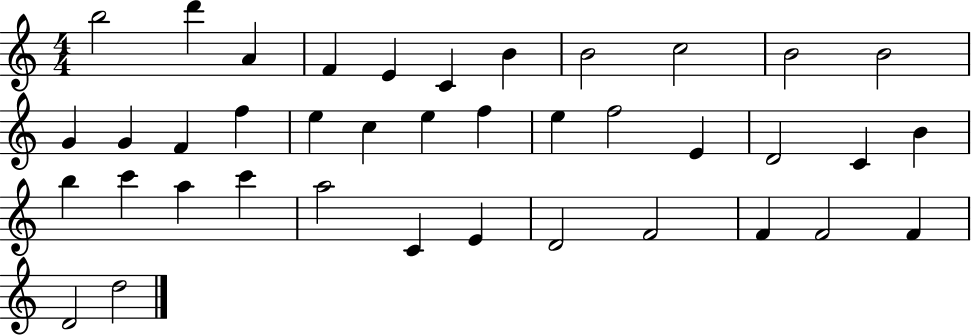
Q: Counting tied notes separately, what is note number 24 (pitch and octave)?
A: C4